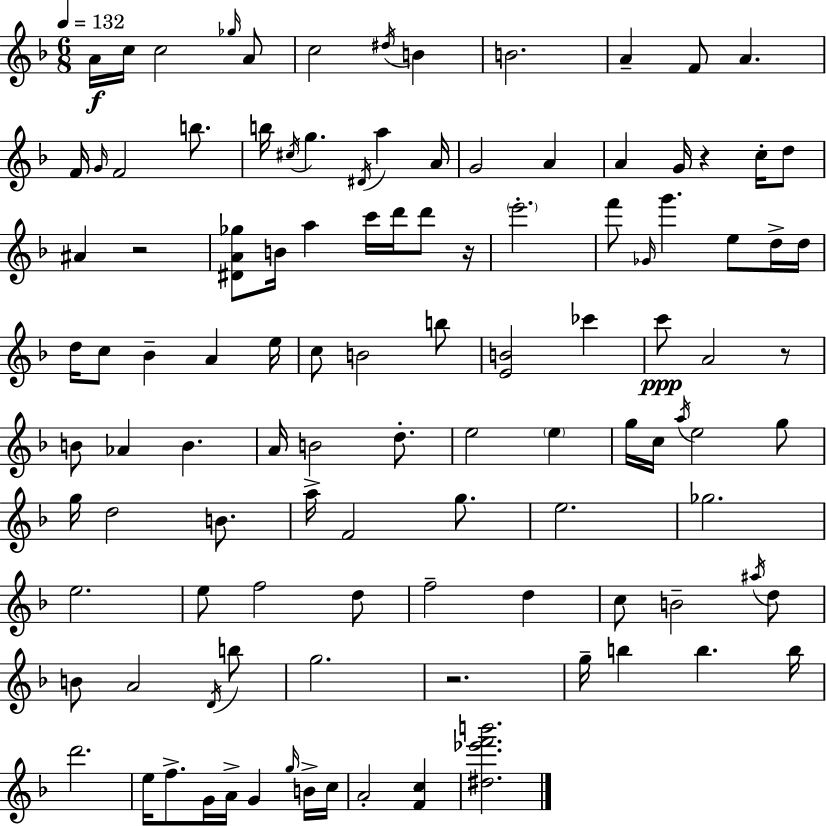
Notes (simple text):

A4/s C5/s C5/h {Gb5/s} A4/e C5/h {D#5/s} B4/q B4/h. A4/q F4/e A4/q. F4/s {G4/s} F4/h B5/e. B5/s {C#5/s} G5/q. {D#4/s} A5/q A4/s G4/h A4/q A4/q G4/s R/q C5/s D5/e A#4/q R/h [D#4,A4,Gb5]/e B4/s A5/q C6/s D6/s D6/e R/s E6/h. F6/e {Gb4/s} G6/q. E5/e D5/s D5/s D5/s C5/e Bb4/q A4/q E5/s C5/e B4/h B5/e [E4,B4]/h Cb6/q C6/e A4/h R/e B4/e Ab4/q B4/q. A4/s B4/h D5/e. E5/h E5/q G5/s C5/s {A5/s} E5/h G5/e G5/s D5/h B4/e. A5/s F4/h G5/e. E5/h. Gb5/h. E5/h. E5/e F5/h D5/e F5/h D5/q C5/e B4/h {A#5/s} D5/e B4/e A4/h {D4/s} B5/e G5/h. R/h. G5/s B5/q B5/q. B5/s D6/h. E5/s F5/e. G4/s A4/s G4/q {G5/s} B4/s C5/s A4/h [F4,C5]/q [D#5,Eb6,F6,B6]/h.